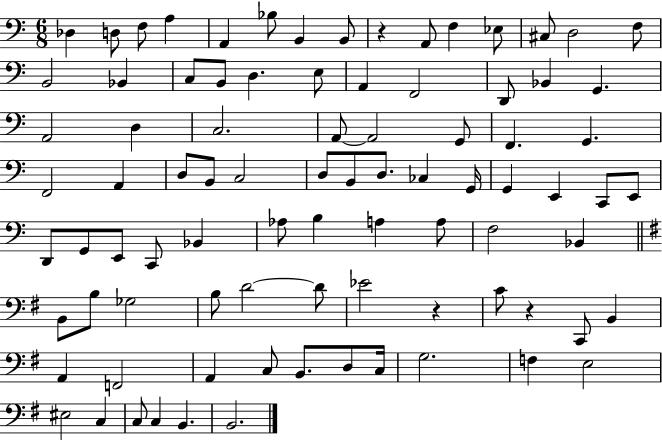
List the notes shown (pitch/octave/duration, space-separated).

Db3/q D3/e F3/e A3/q A2/q Bb3/e B2/q B2/e R/q A2/e F3/q Eb3/e C#3/e D3/h F3/e B2/h Bb2/q C3/e B2/e D3/q. E3/e A2/q F2/h D2/e Bb2/q G2/q. A2/h D3/q C3/h. A2/e A2/h G2/e F2/q. G2/q. F2/h A2/q D3/e B2/e C3/h D3/e B2/e D3/e. Cb3/q G2/s G2/q E2/q C2/e E2/e D2/e G2/e E2/e C2/e Bb2/q Ab3/e B3/q A3/q A3/e F3/h Bb2/q B2/e B3/e Gb3/h B3/e D4/h D4/e Eb4/h R/q C4/e R/q C2/e B2/q A2/q F2/h A2/q C3/e B2/e. D3/e C3/s G3/h. F3/q E3/h E#3/h C3/q C3/e C3/q B2/q. B2/h.